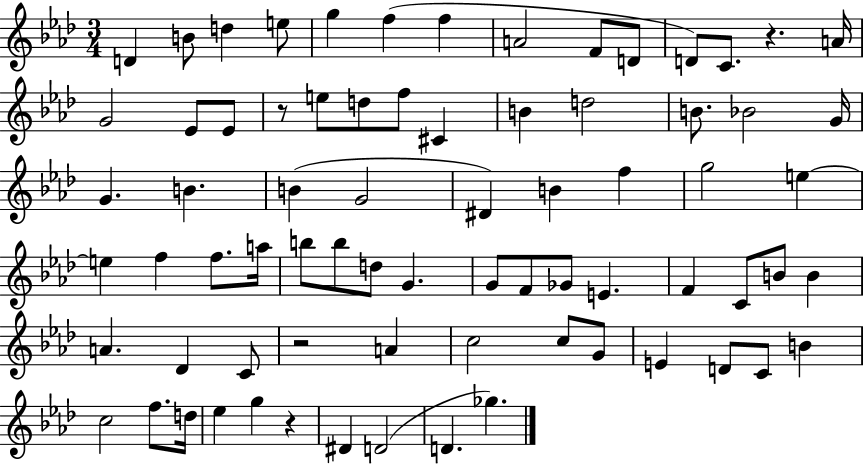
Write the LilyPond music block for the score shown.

{
  \clef treble
  \numericTimeSignature
  \time 3/4
  \key aes \major
  d'4 b'8 d''4 e''8 | g''4 f''4( f''4 | a'2 f'8 d'8 | d'8) c'8. r4. a'16 | \break g'2 ees'8 ees'8 | r8 e''8 d''8 f''8 cis'4 | b'4 d''2 | b'8. bes'2 g'16 | \break g'4. b'4. | b'4( g'2 | dis'4) b'4 f''4 | g''2 e''4~ | \break e''4 f''4 f''8. a''16 | b''8 b''8 d''8 g'4. | g'8 f'8 ges'8 e'4. | f'4 c'8 b'8 b'4 | \break a'4. des'4 c'8 | r2 a'4 | c''2 c''8 g'8 | e'4 d'8 c'8 b'4 | \break c''2 f''8. d''16 | ees''4 g''4 r4 | dis'4 d'2( | d'4. ges''4.) | \break \bar "|."
}